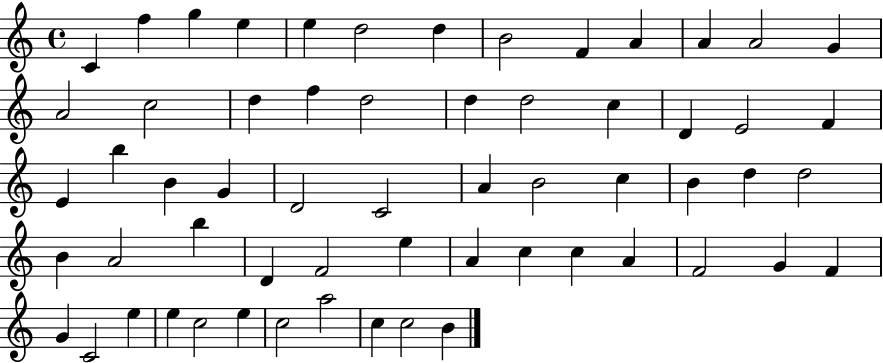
C4/q F5/q G5/q E5/q E5/q D5/h D5/q B4/h F4/q A4/q A4/q A4/h G4/q A4/h C5/h D5/q F5/q D5/h D5/q D5/h C5/q D4/q E4/h F4/q E4/q B5/q B4/q G4/q D4/h C4/h A4/q B4/h C5/q B4/q D5/q D5/h B4/q A4/h B5/q D4/q F4/h E5/q A4/q C5/q C5/q A4/q F4/h G4/q F4/q G4/q C4/h E5/q E5/q C5/h E5/q C5/h A5/h C5/q C5/h B4/q